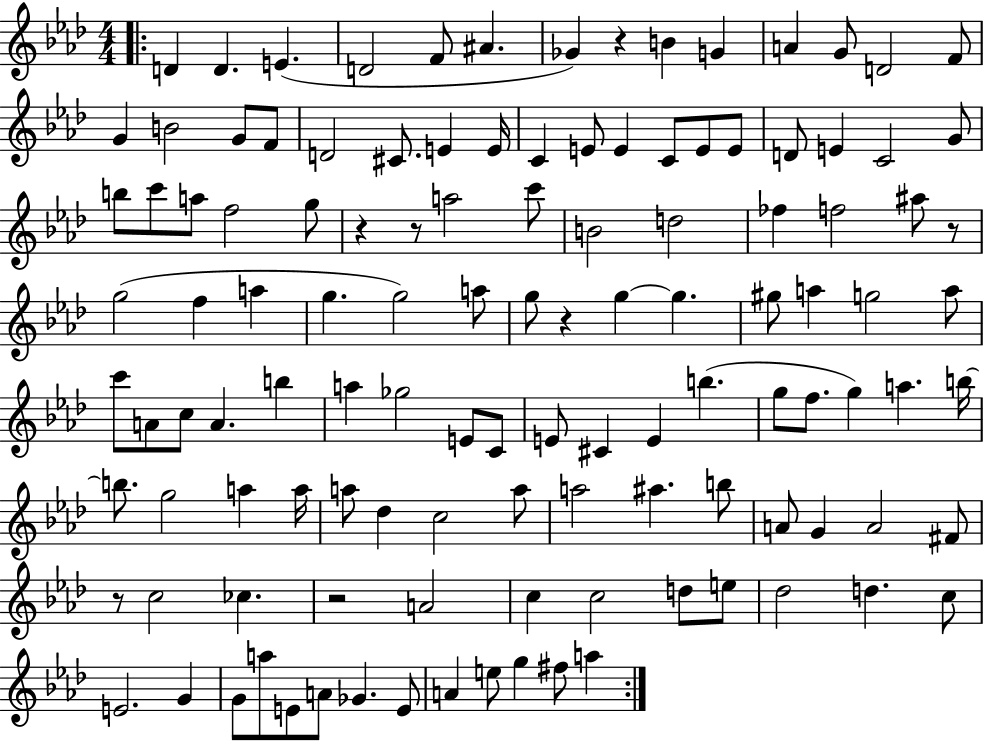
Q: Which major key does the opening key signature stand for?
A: Ab major